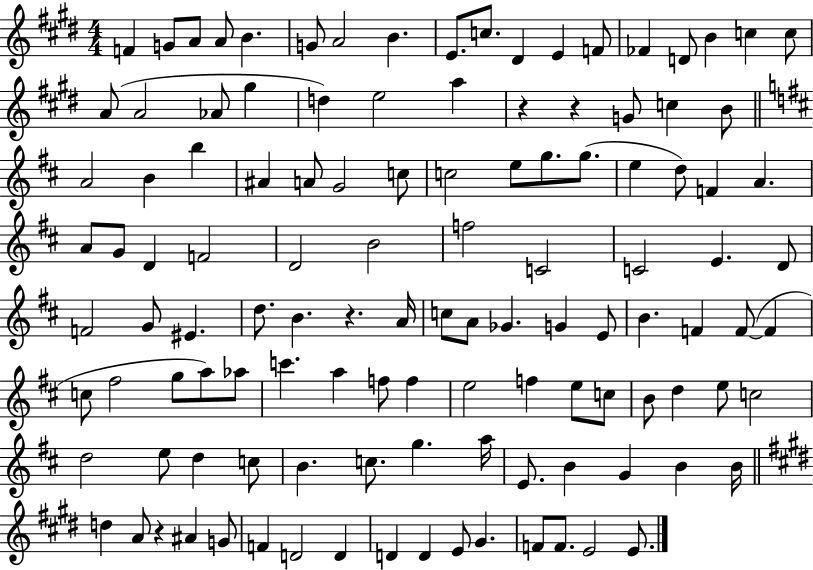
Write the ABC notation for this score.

X:1
T:
M:4/4
L:1/8
K:E
=F2 =G A A B3 | =G A4 B3 | E3/2 =c3/2 D2 E2 =F | _F2 =D B2 =c2 =c |
(A A4 _A g2 | =d2) e4 a2 | z2 z2 =G =c2 B ||
K:D
A4 B2 b2 | ^A2 =A G4 =c | =c4 e g3/2 (g3/2 | e2 d) =F2 A3 |
A G D2 =F4 | D4 B4 | =f4 =C4 | =C4 E3 D |
=F4 G ^E3 | d3/2 B3 z3 A/2 | =c A _G3 =G2 E | B3 =F2 (=F- =F2 |
=c f4 g a) _a | =c'3 a2 =f =f2 | e4 =f2 e =c | B d2 e =c4 |
d4 e d2 =c | B3 =c3/2 g3 a/2 | E3/2 B2 G2 B2 B/2 ||
K:E
=d2 A z2 ^A2 =G | =F2 =D4 =D2 | =D2 =D2 E G3 | =F =F3/2 E4 E3/2 |]